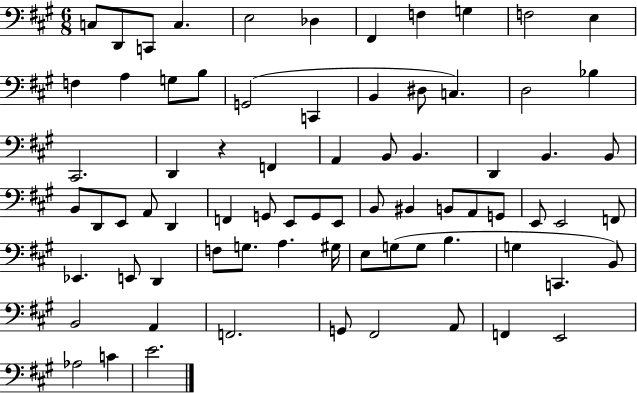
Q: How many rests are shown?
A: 1